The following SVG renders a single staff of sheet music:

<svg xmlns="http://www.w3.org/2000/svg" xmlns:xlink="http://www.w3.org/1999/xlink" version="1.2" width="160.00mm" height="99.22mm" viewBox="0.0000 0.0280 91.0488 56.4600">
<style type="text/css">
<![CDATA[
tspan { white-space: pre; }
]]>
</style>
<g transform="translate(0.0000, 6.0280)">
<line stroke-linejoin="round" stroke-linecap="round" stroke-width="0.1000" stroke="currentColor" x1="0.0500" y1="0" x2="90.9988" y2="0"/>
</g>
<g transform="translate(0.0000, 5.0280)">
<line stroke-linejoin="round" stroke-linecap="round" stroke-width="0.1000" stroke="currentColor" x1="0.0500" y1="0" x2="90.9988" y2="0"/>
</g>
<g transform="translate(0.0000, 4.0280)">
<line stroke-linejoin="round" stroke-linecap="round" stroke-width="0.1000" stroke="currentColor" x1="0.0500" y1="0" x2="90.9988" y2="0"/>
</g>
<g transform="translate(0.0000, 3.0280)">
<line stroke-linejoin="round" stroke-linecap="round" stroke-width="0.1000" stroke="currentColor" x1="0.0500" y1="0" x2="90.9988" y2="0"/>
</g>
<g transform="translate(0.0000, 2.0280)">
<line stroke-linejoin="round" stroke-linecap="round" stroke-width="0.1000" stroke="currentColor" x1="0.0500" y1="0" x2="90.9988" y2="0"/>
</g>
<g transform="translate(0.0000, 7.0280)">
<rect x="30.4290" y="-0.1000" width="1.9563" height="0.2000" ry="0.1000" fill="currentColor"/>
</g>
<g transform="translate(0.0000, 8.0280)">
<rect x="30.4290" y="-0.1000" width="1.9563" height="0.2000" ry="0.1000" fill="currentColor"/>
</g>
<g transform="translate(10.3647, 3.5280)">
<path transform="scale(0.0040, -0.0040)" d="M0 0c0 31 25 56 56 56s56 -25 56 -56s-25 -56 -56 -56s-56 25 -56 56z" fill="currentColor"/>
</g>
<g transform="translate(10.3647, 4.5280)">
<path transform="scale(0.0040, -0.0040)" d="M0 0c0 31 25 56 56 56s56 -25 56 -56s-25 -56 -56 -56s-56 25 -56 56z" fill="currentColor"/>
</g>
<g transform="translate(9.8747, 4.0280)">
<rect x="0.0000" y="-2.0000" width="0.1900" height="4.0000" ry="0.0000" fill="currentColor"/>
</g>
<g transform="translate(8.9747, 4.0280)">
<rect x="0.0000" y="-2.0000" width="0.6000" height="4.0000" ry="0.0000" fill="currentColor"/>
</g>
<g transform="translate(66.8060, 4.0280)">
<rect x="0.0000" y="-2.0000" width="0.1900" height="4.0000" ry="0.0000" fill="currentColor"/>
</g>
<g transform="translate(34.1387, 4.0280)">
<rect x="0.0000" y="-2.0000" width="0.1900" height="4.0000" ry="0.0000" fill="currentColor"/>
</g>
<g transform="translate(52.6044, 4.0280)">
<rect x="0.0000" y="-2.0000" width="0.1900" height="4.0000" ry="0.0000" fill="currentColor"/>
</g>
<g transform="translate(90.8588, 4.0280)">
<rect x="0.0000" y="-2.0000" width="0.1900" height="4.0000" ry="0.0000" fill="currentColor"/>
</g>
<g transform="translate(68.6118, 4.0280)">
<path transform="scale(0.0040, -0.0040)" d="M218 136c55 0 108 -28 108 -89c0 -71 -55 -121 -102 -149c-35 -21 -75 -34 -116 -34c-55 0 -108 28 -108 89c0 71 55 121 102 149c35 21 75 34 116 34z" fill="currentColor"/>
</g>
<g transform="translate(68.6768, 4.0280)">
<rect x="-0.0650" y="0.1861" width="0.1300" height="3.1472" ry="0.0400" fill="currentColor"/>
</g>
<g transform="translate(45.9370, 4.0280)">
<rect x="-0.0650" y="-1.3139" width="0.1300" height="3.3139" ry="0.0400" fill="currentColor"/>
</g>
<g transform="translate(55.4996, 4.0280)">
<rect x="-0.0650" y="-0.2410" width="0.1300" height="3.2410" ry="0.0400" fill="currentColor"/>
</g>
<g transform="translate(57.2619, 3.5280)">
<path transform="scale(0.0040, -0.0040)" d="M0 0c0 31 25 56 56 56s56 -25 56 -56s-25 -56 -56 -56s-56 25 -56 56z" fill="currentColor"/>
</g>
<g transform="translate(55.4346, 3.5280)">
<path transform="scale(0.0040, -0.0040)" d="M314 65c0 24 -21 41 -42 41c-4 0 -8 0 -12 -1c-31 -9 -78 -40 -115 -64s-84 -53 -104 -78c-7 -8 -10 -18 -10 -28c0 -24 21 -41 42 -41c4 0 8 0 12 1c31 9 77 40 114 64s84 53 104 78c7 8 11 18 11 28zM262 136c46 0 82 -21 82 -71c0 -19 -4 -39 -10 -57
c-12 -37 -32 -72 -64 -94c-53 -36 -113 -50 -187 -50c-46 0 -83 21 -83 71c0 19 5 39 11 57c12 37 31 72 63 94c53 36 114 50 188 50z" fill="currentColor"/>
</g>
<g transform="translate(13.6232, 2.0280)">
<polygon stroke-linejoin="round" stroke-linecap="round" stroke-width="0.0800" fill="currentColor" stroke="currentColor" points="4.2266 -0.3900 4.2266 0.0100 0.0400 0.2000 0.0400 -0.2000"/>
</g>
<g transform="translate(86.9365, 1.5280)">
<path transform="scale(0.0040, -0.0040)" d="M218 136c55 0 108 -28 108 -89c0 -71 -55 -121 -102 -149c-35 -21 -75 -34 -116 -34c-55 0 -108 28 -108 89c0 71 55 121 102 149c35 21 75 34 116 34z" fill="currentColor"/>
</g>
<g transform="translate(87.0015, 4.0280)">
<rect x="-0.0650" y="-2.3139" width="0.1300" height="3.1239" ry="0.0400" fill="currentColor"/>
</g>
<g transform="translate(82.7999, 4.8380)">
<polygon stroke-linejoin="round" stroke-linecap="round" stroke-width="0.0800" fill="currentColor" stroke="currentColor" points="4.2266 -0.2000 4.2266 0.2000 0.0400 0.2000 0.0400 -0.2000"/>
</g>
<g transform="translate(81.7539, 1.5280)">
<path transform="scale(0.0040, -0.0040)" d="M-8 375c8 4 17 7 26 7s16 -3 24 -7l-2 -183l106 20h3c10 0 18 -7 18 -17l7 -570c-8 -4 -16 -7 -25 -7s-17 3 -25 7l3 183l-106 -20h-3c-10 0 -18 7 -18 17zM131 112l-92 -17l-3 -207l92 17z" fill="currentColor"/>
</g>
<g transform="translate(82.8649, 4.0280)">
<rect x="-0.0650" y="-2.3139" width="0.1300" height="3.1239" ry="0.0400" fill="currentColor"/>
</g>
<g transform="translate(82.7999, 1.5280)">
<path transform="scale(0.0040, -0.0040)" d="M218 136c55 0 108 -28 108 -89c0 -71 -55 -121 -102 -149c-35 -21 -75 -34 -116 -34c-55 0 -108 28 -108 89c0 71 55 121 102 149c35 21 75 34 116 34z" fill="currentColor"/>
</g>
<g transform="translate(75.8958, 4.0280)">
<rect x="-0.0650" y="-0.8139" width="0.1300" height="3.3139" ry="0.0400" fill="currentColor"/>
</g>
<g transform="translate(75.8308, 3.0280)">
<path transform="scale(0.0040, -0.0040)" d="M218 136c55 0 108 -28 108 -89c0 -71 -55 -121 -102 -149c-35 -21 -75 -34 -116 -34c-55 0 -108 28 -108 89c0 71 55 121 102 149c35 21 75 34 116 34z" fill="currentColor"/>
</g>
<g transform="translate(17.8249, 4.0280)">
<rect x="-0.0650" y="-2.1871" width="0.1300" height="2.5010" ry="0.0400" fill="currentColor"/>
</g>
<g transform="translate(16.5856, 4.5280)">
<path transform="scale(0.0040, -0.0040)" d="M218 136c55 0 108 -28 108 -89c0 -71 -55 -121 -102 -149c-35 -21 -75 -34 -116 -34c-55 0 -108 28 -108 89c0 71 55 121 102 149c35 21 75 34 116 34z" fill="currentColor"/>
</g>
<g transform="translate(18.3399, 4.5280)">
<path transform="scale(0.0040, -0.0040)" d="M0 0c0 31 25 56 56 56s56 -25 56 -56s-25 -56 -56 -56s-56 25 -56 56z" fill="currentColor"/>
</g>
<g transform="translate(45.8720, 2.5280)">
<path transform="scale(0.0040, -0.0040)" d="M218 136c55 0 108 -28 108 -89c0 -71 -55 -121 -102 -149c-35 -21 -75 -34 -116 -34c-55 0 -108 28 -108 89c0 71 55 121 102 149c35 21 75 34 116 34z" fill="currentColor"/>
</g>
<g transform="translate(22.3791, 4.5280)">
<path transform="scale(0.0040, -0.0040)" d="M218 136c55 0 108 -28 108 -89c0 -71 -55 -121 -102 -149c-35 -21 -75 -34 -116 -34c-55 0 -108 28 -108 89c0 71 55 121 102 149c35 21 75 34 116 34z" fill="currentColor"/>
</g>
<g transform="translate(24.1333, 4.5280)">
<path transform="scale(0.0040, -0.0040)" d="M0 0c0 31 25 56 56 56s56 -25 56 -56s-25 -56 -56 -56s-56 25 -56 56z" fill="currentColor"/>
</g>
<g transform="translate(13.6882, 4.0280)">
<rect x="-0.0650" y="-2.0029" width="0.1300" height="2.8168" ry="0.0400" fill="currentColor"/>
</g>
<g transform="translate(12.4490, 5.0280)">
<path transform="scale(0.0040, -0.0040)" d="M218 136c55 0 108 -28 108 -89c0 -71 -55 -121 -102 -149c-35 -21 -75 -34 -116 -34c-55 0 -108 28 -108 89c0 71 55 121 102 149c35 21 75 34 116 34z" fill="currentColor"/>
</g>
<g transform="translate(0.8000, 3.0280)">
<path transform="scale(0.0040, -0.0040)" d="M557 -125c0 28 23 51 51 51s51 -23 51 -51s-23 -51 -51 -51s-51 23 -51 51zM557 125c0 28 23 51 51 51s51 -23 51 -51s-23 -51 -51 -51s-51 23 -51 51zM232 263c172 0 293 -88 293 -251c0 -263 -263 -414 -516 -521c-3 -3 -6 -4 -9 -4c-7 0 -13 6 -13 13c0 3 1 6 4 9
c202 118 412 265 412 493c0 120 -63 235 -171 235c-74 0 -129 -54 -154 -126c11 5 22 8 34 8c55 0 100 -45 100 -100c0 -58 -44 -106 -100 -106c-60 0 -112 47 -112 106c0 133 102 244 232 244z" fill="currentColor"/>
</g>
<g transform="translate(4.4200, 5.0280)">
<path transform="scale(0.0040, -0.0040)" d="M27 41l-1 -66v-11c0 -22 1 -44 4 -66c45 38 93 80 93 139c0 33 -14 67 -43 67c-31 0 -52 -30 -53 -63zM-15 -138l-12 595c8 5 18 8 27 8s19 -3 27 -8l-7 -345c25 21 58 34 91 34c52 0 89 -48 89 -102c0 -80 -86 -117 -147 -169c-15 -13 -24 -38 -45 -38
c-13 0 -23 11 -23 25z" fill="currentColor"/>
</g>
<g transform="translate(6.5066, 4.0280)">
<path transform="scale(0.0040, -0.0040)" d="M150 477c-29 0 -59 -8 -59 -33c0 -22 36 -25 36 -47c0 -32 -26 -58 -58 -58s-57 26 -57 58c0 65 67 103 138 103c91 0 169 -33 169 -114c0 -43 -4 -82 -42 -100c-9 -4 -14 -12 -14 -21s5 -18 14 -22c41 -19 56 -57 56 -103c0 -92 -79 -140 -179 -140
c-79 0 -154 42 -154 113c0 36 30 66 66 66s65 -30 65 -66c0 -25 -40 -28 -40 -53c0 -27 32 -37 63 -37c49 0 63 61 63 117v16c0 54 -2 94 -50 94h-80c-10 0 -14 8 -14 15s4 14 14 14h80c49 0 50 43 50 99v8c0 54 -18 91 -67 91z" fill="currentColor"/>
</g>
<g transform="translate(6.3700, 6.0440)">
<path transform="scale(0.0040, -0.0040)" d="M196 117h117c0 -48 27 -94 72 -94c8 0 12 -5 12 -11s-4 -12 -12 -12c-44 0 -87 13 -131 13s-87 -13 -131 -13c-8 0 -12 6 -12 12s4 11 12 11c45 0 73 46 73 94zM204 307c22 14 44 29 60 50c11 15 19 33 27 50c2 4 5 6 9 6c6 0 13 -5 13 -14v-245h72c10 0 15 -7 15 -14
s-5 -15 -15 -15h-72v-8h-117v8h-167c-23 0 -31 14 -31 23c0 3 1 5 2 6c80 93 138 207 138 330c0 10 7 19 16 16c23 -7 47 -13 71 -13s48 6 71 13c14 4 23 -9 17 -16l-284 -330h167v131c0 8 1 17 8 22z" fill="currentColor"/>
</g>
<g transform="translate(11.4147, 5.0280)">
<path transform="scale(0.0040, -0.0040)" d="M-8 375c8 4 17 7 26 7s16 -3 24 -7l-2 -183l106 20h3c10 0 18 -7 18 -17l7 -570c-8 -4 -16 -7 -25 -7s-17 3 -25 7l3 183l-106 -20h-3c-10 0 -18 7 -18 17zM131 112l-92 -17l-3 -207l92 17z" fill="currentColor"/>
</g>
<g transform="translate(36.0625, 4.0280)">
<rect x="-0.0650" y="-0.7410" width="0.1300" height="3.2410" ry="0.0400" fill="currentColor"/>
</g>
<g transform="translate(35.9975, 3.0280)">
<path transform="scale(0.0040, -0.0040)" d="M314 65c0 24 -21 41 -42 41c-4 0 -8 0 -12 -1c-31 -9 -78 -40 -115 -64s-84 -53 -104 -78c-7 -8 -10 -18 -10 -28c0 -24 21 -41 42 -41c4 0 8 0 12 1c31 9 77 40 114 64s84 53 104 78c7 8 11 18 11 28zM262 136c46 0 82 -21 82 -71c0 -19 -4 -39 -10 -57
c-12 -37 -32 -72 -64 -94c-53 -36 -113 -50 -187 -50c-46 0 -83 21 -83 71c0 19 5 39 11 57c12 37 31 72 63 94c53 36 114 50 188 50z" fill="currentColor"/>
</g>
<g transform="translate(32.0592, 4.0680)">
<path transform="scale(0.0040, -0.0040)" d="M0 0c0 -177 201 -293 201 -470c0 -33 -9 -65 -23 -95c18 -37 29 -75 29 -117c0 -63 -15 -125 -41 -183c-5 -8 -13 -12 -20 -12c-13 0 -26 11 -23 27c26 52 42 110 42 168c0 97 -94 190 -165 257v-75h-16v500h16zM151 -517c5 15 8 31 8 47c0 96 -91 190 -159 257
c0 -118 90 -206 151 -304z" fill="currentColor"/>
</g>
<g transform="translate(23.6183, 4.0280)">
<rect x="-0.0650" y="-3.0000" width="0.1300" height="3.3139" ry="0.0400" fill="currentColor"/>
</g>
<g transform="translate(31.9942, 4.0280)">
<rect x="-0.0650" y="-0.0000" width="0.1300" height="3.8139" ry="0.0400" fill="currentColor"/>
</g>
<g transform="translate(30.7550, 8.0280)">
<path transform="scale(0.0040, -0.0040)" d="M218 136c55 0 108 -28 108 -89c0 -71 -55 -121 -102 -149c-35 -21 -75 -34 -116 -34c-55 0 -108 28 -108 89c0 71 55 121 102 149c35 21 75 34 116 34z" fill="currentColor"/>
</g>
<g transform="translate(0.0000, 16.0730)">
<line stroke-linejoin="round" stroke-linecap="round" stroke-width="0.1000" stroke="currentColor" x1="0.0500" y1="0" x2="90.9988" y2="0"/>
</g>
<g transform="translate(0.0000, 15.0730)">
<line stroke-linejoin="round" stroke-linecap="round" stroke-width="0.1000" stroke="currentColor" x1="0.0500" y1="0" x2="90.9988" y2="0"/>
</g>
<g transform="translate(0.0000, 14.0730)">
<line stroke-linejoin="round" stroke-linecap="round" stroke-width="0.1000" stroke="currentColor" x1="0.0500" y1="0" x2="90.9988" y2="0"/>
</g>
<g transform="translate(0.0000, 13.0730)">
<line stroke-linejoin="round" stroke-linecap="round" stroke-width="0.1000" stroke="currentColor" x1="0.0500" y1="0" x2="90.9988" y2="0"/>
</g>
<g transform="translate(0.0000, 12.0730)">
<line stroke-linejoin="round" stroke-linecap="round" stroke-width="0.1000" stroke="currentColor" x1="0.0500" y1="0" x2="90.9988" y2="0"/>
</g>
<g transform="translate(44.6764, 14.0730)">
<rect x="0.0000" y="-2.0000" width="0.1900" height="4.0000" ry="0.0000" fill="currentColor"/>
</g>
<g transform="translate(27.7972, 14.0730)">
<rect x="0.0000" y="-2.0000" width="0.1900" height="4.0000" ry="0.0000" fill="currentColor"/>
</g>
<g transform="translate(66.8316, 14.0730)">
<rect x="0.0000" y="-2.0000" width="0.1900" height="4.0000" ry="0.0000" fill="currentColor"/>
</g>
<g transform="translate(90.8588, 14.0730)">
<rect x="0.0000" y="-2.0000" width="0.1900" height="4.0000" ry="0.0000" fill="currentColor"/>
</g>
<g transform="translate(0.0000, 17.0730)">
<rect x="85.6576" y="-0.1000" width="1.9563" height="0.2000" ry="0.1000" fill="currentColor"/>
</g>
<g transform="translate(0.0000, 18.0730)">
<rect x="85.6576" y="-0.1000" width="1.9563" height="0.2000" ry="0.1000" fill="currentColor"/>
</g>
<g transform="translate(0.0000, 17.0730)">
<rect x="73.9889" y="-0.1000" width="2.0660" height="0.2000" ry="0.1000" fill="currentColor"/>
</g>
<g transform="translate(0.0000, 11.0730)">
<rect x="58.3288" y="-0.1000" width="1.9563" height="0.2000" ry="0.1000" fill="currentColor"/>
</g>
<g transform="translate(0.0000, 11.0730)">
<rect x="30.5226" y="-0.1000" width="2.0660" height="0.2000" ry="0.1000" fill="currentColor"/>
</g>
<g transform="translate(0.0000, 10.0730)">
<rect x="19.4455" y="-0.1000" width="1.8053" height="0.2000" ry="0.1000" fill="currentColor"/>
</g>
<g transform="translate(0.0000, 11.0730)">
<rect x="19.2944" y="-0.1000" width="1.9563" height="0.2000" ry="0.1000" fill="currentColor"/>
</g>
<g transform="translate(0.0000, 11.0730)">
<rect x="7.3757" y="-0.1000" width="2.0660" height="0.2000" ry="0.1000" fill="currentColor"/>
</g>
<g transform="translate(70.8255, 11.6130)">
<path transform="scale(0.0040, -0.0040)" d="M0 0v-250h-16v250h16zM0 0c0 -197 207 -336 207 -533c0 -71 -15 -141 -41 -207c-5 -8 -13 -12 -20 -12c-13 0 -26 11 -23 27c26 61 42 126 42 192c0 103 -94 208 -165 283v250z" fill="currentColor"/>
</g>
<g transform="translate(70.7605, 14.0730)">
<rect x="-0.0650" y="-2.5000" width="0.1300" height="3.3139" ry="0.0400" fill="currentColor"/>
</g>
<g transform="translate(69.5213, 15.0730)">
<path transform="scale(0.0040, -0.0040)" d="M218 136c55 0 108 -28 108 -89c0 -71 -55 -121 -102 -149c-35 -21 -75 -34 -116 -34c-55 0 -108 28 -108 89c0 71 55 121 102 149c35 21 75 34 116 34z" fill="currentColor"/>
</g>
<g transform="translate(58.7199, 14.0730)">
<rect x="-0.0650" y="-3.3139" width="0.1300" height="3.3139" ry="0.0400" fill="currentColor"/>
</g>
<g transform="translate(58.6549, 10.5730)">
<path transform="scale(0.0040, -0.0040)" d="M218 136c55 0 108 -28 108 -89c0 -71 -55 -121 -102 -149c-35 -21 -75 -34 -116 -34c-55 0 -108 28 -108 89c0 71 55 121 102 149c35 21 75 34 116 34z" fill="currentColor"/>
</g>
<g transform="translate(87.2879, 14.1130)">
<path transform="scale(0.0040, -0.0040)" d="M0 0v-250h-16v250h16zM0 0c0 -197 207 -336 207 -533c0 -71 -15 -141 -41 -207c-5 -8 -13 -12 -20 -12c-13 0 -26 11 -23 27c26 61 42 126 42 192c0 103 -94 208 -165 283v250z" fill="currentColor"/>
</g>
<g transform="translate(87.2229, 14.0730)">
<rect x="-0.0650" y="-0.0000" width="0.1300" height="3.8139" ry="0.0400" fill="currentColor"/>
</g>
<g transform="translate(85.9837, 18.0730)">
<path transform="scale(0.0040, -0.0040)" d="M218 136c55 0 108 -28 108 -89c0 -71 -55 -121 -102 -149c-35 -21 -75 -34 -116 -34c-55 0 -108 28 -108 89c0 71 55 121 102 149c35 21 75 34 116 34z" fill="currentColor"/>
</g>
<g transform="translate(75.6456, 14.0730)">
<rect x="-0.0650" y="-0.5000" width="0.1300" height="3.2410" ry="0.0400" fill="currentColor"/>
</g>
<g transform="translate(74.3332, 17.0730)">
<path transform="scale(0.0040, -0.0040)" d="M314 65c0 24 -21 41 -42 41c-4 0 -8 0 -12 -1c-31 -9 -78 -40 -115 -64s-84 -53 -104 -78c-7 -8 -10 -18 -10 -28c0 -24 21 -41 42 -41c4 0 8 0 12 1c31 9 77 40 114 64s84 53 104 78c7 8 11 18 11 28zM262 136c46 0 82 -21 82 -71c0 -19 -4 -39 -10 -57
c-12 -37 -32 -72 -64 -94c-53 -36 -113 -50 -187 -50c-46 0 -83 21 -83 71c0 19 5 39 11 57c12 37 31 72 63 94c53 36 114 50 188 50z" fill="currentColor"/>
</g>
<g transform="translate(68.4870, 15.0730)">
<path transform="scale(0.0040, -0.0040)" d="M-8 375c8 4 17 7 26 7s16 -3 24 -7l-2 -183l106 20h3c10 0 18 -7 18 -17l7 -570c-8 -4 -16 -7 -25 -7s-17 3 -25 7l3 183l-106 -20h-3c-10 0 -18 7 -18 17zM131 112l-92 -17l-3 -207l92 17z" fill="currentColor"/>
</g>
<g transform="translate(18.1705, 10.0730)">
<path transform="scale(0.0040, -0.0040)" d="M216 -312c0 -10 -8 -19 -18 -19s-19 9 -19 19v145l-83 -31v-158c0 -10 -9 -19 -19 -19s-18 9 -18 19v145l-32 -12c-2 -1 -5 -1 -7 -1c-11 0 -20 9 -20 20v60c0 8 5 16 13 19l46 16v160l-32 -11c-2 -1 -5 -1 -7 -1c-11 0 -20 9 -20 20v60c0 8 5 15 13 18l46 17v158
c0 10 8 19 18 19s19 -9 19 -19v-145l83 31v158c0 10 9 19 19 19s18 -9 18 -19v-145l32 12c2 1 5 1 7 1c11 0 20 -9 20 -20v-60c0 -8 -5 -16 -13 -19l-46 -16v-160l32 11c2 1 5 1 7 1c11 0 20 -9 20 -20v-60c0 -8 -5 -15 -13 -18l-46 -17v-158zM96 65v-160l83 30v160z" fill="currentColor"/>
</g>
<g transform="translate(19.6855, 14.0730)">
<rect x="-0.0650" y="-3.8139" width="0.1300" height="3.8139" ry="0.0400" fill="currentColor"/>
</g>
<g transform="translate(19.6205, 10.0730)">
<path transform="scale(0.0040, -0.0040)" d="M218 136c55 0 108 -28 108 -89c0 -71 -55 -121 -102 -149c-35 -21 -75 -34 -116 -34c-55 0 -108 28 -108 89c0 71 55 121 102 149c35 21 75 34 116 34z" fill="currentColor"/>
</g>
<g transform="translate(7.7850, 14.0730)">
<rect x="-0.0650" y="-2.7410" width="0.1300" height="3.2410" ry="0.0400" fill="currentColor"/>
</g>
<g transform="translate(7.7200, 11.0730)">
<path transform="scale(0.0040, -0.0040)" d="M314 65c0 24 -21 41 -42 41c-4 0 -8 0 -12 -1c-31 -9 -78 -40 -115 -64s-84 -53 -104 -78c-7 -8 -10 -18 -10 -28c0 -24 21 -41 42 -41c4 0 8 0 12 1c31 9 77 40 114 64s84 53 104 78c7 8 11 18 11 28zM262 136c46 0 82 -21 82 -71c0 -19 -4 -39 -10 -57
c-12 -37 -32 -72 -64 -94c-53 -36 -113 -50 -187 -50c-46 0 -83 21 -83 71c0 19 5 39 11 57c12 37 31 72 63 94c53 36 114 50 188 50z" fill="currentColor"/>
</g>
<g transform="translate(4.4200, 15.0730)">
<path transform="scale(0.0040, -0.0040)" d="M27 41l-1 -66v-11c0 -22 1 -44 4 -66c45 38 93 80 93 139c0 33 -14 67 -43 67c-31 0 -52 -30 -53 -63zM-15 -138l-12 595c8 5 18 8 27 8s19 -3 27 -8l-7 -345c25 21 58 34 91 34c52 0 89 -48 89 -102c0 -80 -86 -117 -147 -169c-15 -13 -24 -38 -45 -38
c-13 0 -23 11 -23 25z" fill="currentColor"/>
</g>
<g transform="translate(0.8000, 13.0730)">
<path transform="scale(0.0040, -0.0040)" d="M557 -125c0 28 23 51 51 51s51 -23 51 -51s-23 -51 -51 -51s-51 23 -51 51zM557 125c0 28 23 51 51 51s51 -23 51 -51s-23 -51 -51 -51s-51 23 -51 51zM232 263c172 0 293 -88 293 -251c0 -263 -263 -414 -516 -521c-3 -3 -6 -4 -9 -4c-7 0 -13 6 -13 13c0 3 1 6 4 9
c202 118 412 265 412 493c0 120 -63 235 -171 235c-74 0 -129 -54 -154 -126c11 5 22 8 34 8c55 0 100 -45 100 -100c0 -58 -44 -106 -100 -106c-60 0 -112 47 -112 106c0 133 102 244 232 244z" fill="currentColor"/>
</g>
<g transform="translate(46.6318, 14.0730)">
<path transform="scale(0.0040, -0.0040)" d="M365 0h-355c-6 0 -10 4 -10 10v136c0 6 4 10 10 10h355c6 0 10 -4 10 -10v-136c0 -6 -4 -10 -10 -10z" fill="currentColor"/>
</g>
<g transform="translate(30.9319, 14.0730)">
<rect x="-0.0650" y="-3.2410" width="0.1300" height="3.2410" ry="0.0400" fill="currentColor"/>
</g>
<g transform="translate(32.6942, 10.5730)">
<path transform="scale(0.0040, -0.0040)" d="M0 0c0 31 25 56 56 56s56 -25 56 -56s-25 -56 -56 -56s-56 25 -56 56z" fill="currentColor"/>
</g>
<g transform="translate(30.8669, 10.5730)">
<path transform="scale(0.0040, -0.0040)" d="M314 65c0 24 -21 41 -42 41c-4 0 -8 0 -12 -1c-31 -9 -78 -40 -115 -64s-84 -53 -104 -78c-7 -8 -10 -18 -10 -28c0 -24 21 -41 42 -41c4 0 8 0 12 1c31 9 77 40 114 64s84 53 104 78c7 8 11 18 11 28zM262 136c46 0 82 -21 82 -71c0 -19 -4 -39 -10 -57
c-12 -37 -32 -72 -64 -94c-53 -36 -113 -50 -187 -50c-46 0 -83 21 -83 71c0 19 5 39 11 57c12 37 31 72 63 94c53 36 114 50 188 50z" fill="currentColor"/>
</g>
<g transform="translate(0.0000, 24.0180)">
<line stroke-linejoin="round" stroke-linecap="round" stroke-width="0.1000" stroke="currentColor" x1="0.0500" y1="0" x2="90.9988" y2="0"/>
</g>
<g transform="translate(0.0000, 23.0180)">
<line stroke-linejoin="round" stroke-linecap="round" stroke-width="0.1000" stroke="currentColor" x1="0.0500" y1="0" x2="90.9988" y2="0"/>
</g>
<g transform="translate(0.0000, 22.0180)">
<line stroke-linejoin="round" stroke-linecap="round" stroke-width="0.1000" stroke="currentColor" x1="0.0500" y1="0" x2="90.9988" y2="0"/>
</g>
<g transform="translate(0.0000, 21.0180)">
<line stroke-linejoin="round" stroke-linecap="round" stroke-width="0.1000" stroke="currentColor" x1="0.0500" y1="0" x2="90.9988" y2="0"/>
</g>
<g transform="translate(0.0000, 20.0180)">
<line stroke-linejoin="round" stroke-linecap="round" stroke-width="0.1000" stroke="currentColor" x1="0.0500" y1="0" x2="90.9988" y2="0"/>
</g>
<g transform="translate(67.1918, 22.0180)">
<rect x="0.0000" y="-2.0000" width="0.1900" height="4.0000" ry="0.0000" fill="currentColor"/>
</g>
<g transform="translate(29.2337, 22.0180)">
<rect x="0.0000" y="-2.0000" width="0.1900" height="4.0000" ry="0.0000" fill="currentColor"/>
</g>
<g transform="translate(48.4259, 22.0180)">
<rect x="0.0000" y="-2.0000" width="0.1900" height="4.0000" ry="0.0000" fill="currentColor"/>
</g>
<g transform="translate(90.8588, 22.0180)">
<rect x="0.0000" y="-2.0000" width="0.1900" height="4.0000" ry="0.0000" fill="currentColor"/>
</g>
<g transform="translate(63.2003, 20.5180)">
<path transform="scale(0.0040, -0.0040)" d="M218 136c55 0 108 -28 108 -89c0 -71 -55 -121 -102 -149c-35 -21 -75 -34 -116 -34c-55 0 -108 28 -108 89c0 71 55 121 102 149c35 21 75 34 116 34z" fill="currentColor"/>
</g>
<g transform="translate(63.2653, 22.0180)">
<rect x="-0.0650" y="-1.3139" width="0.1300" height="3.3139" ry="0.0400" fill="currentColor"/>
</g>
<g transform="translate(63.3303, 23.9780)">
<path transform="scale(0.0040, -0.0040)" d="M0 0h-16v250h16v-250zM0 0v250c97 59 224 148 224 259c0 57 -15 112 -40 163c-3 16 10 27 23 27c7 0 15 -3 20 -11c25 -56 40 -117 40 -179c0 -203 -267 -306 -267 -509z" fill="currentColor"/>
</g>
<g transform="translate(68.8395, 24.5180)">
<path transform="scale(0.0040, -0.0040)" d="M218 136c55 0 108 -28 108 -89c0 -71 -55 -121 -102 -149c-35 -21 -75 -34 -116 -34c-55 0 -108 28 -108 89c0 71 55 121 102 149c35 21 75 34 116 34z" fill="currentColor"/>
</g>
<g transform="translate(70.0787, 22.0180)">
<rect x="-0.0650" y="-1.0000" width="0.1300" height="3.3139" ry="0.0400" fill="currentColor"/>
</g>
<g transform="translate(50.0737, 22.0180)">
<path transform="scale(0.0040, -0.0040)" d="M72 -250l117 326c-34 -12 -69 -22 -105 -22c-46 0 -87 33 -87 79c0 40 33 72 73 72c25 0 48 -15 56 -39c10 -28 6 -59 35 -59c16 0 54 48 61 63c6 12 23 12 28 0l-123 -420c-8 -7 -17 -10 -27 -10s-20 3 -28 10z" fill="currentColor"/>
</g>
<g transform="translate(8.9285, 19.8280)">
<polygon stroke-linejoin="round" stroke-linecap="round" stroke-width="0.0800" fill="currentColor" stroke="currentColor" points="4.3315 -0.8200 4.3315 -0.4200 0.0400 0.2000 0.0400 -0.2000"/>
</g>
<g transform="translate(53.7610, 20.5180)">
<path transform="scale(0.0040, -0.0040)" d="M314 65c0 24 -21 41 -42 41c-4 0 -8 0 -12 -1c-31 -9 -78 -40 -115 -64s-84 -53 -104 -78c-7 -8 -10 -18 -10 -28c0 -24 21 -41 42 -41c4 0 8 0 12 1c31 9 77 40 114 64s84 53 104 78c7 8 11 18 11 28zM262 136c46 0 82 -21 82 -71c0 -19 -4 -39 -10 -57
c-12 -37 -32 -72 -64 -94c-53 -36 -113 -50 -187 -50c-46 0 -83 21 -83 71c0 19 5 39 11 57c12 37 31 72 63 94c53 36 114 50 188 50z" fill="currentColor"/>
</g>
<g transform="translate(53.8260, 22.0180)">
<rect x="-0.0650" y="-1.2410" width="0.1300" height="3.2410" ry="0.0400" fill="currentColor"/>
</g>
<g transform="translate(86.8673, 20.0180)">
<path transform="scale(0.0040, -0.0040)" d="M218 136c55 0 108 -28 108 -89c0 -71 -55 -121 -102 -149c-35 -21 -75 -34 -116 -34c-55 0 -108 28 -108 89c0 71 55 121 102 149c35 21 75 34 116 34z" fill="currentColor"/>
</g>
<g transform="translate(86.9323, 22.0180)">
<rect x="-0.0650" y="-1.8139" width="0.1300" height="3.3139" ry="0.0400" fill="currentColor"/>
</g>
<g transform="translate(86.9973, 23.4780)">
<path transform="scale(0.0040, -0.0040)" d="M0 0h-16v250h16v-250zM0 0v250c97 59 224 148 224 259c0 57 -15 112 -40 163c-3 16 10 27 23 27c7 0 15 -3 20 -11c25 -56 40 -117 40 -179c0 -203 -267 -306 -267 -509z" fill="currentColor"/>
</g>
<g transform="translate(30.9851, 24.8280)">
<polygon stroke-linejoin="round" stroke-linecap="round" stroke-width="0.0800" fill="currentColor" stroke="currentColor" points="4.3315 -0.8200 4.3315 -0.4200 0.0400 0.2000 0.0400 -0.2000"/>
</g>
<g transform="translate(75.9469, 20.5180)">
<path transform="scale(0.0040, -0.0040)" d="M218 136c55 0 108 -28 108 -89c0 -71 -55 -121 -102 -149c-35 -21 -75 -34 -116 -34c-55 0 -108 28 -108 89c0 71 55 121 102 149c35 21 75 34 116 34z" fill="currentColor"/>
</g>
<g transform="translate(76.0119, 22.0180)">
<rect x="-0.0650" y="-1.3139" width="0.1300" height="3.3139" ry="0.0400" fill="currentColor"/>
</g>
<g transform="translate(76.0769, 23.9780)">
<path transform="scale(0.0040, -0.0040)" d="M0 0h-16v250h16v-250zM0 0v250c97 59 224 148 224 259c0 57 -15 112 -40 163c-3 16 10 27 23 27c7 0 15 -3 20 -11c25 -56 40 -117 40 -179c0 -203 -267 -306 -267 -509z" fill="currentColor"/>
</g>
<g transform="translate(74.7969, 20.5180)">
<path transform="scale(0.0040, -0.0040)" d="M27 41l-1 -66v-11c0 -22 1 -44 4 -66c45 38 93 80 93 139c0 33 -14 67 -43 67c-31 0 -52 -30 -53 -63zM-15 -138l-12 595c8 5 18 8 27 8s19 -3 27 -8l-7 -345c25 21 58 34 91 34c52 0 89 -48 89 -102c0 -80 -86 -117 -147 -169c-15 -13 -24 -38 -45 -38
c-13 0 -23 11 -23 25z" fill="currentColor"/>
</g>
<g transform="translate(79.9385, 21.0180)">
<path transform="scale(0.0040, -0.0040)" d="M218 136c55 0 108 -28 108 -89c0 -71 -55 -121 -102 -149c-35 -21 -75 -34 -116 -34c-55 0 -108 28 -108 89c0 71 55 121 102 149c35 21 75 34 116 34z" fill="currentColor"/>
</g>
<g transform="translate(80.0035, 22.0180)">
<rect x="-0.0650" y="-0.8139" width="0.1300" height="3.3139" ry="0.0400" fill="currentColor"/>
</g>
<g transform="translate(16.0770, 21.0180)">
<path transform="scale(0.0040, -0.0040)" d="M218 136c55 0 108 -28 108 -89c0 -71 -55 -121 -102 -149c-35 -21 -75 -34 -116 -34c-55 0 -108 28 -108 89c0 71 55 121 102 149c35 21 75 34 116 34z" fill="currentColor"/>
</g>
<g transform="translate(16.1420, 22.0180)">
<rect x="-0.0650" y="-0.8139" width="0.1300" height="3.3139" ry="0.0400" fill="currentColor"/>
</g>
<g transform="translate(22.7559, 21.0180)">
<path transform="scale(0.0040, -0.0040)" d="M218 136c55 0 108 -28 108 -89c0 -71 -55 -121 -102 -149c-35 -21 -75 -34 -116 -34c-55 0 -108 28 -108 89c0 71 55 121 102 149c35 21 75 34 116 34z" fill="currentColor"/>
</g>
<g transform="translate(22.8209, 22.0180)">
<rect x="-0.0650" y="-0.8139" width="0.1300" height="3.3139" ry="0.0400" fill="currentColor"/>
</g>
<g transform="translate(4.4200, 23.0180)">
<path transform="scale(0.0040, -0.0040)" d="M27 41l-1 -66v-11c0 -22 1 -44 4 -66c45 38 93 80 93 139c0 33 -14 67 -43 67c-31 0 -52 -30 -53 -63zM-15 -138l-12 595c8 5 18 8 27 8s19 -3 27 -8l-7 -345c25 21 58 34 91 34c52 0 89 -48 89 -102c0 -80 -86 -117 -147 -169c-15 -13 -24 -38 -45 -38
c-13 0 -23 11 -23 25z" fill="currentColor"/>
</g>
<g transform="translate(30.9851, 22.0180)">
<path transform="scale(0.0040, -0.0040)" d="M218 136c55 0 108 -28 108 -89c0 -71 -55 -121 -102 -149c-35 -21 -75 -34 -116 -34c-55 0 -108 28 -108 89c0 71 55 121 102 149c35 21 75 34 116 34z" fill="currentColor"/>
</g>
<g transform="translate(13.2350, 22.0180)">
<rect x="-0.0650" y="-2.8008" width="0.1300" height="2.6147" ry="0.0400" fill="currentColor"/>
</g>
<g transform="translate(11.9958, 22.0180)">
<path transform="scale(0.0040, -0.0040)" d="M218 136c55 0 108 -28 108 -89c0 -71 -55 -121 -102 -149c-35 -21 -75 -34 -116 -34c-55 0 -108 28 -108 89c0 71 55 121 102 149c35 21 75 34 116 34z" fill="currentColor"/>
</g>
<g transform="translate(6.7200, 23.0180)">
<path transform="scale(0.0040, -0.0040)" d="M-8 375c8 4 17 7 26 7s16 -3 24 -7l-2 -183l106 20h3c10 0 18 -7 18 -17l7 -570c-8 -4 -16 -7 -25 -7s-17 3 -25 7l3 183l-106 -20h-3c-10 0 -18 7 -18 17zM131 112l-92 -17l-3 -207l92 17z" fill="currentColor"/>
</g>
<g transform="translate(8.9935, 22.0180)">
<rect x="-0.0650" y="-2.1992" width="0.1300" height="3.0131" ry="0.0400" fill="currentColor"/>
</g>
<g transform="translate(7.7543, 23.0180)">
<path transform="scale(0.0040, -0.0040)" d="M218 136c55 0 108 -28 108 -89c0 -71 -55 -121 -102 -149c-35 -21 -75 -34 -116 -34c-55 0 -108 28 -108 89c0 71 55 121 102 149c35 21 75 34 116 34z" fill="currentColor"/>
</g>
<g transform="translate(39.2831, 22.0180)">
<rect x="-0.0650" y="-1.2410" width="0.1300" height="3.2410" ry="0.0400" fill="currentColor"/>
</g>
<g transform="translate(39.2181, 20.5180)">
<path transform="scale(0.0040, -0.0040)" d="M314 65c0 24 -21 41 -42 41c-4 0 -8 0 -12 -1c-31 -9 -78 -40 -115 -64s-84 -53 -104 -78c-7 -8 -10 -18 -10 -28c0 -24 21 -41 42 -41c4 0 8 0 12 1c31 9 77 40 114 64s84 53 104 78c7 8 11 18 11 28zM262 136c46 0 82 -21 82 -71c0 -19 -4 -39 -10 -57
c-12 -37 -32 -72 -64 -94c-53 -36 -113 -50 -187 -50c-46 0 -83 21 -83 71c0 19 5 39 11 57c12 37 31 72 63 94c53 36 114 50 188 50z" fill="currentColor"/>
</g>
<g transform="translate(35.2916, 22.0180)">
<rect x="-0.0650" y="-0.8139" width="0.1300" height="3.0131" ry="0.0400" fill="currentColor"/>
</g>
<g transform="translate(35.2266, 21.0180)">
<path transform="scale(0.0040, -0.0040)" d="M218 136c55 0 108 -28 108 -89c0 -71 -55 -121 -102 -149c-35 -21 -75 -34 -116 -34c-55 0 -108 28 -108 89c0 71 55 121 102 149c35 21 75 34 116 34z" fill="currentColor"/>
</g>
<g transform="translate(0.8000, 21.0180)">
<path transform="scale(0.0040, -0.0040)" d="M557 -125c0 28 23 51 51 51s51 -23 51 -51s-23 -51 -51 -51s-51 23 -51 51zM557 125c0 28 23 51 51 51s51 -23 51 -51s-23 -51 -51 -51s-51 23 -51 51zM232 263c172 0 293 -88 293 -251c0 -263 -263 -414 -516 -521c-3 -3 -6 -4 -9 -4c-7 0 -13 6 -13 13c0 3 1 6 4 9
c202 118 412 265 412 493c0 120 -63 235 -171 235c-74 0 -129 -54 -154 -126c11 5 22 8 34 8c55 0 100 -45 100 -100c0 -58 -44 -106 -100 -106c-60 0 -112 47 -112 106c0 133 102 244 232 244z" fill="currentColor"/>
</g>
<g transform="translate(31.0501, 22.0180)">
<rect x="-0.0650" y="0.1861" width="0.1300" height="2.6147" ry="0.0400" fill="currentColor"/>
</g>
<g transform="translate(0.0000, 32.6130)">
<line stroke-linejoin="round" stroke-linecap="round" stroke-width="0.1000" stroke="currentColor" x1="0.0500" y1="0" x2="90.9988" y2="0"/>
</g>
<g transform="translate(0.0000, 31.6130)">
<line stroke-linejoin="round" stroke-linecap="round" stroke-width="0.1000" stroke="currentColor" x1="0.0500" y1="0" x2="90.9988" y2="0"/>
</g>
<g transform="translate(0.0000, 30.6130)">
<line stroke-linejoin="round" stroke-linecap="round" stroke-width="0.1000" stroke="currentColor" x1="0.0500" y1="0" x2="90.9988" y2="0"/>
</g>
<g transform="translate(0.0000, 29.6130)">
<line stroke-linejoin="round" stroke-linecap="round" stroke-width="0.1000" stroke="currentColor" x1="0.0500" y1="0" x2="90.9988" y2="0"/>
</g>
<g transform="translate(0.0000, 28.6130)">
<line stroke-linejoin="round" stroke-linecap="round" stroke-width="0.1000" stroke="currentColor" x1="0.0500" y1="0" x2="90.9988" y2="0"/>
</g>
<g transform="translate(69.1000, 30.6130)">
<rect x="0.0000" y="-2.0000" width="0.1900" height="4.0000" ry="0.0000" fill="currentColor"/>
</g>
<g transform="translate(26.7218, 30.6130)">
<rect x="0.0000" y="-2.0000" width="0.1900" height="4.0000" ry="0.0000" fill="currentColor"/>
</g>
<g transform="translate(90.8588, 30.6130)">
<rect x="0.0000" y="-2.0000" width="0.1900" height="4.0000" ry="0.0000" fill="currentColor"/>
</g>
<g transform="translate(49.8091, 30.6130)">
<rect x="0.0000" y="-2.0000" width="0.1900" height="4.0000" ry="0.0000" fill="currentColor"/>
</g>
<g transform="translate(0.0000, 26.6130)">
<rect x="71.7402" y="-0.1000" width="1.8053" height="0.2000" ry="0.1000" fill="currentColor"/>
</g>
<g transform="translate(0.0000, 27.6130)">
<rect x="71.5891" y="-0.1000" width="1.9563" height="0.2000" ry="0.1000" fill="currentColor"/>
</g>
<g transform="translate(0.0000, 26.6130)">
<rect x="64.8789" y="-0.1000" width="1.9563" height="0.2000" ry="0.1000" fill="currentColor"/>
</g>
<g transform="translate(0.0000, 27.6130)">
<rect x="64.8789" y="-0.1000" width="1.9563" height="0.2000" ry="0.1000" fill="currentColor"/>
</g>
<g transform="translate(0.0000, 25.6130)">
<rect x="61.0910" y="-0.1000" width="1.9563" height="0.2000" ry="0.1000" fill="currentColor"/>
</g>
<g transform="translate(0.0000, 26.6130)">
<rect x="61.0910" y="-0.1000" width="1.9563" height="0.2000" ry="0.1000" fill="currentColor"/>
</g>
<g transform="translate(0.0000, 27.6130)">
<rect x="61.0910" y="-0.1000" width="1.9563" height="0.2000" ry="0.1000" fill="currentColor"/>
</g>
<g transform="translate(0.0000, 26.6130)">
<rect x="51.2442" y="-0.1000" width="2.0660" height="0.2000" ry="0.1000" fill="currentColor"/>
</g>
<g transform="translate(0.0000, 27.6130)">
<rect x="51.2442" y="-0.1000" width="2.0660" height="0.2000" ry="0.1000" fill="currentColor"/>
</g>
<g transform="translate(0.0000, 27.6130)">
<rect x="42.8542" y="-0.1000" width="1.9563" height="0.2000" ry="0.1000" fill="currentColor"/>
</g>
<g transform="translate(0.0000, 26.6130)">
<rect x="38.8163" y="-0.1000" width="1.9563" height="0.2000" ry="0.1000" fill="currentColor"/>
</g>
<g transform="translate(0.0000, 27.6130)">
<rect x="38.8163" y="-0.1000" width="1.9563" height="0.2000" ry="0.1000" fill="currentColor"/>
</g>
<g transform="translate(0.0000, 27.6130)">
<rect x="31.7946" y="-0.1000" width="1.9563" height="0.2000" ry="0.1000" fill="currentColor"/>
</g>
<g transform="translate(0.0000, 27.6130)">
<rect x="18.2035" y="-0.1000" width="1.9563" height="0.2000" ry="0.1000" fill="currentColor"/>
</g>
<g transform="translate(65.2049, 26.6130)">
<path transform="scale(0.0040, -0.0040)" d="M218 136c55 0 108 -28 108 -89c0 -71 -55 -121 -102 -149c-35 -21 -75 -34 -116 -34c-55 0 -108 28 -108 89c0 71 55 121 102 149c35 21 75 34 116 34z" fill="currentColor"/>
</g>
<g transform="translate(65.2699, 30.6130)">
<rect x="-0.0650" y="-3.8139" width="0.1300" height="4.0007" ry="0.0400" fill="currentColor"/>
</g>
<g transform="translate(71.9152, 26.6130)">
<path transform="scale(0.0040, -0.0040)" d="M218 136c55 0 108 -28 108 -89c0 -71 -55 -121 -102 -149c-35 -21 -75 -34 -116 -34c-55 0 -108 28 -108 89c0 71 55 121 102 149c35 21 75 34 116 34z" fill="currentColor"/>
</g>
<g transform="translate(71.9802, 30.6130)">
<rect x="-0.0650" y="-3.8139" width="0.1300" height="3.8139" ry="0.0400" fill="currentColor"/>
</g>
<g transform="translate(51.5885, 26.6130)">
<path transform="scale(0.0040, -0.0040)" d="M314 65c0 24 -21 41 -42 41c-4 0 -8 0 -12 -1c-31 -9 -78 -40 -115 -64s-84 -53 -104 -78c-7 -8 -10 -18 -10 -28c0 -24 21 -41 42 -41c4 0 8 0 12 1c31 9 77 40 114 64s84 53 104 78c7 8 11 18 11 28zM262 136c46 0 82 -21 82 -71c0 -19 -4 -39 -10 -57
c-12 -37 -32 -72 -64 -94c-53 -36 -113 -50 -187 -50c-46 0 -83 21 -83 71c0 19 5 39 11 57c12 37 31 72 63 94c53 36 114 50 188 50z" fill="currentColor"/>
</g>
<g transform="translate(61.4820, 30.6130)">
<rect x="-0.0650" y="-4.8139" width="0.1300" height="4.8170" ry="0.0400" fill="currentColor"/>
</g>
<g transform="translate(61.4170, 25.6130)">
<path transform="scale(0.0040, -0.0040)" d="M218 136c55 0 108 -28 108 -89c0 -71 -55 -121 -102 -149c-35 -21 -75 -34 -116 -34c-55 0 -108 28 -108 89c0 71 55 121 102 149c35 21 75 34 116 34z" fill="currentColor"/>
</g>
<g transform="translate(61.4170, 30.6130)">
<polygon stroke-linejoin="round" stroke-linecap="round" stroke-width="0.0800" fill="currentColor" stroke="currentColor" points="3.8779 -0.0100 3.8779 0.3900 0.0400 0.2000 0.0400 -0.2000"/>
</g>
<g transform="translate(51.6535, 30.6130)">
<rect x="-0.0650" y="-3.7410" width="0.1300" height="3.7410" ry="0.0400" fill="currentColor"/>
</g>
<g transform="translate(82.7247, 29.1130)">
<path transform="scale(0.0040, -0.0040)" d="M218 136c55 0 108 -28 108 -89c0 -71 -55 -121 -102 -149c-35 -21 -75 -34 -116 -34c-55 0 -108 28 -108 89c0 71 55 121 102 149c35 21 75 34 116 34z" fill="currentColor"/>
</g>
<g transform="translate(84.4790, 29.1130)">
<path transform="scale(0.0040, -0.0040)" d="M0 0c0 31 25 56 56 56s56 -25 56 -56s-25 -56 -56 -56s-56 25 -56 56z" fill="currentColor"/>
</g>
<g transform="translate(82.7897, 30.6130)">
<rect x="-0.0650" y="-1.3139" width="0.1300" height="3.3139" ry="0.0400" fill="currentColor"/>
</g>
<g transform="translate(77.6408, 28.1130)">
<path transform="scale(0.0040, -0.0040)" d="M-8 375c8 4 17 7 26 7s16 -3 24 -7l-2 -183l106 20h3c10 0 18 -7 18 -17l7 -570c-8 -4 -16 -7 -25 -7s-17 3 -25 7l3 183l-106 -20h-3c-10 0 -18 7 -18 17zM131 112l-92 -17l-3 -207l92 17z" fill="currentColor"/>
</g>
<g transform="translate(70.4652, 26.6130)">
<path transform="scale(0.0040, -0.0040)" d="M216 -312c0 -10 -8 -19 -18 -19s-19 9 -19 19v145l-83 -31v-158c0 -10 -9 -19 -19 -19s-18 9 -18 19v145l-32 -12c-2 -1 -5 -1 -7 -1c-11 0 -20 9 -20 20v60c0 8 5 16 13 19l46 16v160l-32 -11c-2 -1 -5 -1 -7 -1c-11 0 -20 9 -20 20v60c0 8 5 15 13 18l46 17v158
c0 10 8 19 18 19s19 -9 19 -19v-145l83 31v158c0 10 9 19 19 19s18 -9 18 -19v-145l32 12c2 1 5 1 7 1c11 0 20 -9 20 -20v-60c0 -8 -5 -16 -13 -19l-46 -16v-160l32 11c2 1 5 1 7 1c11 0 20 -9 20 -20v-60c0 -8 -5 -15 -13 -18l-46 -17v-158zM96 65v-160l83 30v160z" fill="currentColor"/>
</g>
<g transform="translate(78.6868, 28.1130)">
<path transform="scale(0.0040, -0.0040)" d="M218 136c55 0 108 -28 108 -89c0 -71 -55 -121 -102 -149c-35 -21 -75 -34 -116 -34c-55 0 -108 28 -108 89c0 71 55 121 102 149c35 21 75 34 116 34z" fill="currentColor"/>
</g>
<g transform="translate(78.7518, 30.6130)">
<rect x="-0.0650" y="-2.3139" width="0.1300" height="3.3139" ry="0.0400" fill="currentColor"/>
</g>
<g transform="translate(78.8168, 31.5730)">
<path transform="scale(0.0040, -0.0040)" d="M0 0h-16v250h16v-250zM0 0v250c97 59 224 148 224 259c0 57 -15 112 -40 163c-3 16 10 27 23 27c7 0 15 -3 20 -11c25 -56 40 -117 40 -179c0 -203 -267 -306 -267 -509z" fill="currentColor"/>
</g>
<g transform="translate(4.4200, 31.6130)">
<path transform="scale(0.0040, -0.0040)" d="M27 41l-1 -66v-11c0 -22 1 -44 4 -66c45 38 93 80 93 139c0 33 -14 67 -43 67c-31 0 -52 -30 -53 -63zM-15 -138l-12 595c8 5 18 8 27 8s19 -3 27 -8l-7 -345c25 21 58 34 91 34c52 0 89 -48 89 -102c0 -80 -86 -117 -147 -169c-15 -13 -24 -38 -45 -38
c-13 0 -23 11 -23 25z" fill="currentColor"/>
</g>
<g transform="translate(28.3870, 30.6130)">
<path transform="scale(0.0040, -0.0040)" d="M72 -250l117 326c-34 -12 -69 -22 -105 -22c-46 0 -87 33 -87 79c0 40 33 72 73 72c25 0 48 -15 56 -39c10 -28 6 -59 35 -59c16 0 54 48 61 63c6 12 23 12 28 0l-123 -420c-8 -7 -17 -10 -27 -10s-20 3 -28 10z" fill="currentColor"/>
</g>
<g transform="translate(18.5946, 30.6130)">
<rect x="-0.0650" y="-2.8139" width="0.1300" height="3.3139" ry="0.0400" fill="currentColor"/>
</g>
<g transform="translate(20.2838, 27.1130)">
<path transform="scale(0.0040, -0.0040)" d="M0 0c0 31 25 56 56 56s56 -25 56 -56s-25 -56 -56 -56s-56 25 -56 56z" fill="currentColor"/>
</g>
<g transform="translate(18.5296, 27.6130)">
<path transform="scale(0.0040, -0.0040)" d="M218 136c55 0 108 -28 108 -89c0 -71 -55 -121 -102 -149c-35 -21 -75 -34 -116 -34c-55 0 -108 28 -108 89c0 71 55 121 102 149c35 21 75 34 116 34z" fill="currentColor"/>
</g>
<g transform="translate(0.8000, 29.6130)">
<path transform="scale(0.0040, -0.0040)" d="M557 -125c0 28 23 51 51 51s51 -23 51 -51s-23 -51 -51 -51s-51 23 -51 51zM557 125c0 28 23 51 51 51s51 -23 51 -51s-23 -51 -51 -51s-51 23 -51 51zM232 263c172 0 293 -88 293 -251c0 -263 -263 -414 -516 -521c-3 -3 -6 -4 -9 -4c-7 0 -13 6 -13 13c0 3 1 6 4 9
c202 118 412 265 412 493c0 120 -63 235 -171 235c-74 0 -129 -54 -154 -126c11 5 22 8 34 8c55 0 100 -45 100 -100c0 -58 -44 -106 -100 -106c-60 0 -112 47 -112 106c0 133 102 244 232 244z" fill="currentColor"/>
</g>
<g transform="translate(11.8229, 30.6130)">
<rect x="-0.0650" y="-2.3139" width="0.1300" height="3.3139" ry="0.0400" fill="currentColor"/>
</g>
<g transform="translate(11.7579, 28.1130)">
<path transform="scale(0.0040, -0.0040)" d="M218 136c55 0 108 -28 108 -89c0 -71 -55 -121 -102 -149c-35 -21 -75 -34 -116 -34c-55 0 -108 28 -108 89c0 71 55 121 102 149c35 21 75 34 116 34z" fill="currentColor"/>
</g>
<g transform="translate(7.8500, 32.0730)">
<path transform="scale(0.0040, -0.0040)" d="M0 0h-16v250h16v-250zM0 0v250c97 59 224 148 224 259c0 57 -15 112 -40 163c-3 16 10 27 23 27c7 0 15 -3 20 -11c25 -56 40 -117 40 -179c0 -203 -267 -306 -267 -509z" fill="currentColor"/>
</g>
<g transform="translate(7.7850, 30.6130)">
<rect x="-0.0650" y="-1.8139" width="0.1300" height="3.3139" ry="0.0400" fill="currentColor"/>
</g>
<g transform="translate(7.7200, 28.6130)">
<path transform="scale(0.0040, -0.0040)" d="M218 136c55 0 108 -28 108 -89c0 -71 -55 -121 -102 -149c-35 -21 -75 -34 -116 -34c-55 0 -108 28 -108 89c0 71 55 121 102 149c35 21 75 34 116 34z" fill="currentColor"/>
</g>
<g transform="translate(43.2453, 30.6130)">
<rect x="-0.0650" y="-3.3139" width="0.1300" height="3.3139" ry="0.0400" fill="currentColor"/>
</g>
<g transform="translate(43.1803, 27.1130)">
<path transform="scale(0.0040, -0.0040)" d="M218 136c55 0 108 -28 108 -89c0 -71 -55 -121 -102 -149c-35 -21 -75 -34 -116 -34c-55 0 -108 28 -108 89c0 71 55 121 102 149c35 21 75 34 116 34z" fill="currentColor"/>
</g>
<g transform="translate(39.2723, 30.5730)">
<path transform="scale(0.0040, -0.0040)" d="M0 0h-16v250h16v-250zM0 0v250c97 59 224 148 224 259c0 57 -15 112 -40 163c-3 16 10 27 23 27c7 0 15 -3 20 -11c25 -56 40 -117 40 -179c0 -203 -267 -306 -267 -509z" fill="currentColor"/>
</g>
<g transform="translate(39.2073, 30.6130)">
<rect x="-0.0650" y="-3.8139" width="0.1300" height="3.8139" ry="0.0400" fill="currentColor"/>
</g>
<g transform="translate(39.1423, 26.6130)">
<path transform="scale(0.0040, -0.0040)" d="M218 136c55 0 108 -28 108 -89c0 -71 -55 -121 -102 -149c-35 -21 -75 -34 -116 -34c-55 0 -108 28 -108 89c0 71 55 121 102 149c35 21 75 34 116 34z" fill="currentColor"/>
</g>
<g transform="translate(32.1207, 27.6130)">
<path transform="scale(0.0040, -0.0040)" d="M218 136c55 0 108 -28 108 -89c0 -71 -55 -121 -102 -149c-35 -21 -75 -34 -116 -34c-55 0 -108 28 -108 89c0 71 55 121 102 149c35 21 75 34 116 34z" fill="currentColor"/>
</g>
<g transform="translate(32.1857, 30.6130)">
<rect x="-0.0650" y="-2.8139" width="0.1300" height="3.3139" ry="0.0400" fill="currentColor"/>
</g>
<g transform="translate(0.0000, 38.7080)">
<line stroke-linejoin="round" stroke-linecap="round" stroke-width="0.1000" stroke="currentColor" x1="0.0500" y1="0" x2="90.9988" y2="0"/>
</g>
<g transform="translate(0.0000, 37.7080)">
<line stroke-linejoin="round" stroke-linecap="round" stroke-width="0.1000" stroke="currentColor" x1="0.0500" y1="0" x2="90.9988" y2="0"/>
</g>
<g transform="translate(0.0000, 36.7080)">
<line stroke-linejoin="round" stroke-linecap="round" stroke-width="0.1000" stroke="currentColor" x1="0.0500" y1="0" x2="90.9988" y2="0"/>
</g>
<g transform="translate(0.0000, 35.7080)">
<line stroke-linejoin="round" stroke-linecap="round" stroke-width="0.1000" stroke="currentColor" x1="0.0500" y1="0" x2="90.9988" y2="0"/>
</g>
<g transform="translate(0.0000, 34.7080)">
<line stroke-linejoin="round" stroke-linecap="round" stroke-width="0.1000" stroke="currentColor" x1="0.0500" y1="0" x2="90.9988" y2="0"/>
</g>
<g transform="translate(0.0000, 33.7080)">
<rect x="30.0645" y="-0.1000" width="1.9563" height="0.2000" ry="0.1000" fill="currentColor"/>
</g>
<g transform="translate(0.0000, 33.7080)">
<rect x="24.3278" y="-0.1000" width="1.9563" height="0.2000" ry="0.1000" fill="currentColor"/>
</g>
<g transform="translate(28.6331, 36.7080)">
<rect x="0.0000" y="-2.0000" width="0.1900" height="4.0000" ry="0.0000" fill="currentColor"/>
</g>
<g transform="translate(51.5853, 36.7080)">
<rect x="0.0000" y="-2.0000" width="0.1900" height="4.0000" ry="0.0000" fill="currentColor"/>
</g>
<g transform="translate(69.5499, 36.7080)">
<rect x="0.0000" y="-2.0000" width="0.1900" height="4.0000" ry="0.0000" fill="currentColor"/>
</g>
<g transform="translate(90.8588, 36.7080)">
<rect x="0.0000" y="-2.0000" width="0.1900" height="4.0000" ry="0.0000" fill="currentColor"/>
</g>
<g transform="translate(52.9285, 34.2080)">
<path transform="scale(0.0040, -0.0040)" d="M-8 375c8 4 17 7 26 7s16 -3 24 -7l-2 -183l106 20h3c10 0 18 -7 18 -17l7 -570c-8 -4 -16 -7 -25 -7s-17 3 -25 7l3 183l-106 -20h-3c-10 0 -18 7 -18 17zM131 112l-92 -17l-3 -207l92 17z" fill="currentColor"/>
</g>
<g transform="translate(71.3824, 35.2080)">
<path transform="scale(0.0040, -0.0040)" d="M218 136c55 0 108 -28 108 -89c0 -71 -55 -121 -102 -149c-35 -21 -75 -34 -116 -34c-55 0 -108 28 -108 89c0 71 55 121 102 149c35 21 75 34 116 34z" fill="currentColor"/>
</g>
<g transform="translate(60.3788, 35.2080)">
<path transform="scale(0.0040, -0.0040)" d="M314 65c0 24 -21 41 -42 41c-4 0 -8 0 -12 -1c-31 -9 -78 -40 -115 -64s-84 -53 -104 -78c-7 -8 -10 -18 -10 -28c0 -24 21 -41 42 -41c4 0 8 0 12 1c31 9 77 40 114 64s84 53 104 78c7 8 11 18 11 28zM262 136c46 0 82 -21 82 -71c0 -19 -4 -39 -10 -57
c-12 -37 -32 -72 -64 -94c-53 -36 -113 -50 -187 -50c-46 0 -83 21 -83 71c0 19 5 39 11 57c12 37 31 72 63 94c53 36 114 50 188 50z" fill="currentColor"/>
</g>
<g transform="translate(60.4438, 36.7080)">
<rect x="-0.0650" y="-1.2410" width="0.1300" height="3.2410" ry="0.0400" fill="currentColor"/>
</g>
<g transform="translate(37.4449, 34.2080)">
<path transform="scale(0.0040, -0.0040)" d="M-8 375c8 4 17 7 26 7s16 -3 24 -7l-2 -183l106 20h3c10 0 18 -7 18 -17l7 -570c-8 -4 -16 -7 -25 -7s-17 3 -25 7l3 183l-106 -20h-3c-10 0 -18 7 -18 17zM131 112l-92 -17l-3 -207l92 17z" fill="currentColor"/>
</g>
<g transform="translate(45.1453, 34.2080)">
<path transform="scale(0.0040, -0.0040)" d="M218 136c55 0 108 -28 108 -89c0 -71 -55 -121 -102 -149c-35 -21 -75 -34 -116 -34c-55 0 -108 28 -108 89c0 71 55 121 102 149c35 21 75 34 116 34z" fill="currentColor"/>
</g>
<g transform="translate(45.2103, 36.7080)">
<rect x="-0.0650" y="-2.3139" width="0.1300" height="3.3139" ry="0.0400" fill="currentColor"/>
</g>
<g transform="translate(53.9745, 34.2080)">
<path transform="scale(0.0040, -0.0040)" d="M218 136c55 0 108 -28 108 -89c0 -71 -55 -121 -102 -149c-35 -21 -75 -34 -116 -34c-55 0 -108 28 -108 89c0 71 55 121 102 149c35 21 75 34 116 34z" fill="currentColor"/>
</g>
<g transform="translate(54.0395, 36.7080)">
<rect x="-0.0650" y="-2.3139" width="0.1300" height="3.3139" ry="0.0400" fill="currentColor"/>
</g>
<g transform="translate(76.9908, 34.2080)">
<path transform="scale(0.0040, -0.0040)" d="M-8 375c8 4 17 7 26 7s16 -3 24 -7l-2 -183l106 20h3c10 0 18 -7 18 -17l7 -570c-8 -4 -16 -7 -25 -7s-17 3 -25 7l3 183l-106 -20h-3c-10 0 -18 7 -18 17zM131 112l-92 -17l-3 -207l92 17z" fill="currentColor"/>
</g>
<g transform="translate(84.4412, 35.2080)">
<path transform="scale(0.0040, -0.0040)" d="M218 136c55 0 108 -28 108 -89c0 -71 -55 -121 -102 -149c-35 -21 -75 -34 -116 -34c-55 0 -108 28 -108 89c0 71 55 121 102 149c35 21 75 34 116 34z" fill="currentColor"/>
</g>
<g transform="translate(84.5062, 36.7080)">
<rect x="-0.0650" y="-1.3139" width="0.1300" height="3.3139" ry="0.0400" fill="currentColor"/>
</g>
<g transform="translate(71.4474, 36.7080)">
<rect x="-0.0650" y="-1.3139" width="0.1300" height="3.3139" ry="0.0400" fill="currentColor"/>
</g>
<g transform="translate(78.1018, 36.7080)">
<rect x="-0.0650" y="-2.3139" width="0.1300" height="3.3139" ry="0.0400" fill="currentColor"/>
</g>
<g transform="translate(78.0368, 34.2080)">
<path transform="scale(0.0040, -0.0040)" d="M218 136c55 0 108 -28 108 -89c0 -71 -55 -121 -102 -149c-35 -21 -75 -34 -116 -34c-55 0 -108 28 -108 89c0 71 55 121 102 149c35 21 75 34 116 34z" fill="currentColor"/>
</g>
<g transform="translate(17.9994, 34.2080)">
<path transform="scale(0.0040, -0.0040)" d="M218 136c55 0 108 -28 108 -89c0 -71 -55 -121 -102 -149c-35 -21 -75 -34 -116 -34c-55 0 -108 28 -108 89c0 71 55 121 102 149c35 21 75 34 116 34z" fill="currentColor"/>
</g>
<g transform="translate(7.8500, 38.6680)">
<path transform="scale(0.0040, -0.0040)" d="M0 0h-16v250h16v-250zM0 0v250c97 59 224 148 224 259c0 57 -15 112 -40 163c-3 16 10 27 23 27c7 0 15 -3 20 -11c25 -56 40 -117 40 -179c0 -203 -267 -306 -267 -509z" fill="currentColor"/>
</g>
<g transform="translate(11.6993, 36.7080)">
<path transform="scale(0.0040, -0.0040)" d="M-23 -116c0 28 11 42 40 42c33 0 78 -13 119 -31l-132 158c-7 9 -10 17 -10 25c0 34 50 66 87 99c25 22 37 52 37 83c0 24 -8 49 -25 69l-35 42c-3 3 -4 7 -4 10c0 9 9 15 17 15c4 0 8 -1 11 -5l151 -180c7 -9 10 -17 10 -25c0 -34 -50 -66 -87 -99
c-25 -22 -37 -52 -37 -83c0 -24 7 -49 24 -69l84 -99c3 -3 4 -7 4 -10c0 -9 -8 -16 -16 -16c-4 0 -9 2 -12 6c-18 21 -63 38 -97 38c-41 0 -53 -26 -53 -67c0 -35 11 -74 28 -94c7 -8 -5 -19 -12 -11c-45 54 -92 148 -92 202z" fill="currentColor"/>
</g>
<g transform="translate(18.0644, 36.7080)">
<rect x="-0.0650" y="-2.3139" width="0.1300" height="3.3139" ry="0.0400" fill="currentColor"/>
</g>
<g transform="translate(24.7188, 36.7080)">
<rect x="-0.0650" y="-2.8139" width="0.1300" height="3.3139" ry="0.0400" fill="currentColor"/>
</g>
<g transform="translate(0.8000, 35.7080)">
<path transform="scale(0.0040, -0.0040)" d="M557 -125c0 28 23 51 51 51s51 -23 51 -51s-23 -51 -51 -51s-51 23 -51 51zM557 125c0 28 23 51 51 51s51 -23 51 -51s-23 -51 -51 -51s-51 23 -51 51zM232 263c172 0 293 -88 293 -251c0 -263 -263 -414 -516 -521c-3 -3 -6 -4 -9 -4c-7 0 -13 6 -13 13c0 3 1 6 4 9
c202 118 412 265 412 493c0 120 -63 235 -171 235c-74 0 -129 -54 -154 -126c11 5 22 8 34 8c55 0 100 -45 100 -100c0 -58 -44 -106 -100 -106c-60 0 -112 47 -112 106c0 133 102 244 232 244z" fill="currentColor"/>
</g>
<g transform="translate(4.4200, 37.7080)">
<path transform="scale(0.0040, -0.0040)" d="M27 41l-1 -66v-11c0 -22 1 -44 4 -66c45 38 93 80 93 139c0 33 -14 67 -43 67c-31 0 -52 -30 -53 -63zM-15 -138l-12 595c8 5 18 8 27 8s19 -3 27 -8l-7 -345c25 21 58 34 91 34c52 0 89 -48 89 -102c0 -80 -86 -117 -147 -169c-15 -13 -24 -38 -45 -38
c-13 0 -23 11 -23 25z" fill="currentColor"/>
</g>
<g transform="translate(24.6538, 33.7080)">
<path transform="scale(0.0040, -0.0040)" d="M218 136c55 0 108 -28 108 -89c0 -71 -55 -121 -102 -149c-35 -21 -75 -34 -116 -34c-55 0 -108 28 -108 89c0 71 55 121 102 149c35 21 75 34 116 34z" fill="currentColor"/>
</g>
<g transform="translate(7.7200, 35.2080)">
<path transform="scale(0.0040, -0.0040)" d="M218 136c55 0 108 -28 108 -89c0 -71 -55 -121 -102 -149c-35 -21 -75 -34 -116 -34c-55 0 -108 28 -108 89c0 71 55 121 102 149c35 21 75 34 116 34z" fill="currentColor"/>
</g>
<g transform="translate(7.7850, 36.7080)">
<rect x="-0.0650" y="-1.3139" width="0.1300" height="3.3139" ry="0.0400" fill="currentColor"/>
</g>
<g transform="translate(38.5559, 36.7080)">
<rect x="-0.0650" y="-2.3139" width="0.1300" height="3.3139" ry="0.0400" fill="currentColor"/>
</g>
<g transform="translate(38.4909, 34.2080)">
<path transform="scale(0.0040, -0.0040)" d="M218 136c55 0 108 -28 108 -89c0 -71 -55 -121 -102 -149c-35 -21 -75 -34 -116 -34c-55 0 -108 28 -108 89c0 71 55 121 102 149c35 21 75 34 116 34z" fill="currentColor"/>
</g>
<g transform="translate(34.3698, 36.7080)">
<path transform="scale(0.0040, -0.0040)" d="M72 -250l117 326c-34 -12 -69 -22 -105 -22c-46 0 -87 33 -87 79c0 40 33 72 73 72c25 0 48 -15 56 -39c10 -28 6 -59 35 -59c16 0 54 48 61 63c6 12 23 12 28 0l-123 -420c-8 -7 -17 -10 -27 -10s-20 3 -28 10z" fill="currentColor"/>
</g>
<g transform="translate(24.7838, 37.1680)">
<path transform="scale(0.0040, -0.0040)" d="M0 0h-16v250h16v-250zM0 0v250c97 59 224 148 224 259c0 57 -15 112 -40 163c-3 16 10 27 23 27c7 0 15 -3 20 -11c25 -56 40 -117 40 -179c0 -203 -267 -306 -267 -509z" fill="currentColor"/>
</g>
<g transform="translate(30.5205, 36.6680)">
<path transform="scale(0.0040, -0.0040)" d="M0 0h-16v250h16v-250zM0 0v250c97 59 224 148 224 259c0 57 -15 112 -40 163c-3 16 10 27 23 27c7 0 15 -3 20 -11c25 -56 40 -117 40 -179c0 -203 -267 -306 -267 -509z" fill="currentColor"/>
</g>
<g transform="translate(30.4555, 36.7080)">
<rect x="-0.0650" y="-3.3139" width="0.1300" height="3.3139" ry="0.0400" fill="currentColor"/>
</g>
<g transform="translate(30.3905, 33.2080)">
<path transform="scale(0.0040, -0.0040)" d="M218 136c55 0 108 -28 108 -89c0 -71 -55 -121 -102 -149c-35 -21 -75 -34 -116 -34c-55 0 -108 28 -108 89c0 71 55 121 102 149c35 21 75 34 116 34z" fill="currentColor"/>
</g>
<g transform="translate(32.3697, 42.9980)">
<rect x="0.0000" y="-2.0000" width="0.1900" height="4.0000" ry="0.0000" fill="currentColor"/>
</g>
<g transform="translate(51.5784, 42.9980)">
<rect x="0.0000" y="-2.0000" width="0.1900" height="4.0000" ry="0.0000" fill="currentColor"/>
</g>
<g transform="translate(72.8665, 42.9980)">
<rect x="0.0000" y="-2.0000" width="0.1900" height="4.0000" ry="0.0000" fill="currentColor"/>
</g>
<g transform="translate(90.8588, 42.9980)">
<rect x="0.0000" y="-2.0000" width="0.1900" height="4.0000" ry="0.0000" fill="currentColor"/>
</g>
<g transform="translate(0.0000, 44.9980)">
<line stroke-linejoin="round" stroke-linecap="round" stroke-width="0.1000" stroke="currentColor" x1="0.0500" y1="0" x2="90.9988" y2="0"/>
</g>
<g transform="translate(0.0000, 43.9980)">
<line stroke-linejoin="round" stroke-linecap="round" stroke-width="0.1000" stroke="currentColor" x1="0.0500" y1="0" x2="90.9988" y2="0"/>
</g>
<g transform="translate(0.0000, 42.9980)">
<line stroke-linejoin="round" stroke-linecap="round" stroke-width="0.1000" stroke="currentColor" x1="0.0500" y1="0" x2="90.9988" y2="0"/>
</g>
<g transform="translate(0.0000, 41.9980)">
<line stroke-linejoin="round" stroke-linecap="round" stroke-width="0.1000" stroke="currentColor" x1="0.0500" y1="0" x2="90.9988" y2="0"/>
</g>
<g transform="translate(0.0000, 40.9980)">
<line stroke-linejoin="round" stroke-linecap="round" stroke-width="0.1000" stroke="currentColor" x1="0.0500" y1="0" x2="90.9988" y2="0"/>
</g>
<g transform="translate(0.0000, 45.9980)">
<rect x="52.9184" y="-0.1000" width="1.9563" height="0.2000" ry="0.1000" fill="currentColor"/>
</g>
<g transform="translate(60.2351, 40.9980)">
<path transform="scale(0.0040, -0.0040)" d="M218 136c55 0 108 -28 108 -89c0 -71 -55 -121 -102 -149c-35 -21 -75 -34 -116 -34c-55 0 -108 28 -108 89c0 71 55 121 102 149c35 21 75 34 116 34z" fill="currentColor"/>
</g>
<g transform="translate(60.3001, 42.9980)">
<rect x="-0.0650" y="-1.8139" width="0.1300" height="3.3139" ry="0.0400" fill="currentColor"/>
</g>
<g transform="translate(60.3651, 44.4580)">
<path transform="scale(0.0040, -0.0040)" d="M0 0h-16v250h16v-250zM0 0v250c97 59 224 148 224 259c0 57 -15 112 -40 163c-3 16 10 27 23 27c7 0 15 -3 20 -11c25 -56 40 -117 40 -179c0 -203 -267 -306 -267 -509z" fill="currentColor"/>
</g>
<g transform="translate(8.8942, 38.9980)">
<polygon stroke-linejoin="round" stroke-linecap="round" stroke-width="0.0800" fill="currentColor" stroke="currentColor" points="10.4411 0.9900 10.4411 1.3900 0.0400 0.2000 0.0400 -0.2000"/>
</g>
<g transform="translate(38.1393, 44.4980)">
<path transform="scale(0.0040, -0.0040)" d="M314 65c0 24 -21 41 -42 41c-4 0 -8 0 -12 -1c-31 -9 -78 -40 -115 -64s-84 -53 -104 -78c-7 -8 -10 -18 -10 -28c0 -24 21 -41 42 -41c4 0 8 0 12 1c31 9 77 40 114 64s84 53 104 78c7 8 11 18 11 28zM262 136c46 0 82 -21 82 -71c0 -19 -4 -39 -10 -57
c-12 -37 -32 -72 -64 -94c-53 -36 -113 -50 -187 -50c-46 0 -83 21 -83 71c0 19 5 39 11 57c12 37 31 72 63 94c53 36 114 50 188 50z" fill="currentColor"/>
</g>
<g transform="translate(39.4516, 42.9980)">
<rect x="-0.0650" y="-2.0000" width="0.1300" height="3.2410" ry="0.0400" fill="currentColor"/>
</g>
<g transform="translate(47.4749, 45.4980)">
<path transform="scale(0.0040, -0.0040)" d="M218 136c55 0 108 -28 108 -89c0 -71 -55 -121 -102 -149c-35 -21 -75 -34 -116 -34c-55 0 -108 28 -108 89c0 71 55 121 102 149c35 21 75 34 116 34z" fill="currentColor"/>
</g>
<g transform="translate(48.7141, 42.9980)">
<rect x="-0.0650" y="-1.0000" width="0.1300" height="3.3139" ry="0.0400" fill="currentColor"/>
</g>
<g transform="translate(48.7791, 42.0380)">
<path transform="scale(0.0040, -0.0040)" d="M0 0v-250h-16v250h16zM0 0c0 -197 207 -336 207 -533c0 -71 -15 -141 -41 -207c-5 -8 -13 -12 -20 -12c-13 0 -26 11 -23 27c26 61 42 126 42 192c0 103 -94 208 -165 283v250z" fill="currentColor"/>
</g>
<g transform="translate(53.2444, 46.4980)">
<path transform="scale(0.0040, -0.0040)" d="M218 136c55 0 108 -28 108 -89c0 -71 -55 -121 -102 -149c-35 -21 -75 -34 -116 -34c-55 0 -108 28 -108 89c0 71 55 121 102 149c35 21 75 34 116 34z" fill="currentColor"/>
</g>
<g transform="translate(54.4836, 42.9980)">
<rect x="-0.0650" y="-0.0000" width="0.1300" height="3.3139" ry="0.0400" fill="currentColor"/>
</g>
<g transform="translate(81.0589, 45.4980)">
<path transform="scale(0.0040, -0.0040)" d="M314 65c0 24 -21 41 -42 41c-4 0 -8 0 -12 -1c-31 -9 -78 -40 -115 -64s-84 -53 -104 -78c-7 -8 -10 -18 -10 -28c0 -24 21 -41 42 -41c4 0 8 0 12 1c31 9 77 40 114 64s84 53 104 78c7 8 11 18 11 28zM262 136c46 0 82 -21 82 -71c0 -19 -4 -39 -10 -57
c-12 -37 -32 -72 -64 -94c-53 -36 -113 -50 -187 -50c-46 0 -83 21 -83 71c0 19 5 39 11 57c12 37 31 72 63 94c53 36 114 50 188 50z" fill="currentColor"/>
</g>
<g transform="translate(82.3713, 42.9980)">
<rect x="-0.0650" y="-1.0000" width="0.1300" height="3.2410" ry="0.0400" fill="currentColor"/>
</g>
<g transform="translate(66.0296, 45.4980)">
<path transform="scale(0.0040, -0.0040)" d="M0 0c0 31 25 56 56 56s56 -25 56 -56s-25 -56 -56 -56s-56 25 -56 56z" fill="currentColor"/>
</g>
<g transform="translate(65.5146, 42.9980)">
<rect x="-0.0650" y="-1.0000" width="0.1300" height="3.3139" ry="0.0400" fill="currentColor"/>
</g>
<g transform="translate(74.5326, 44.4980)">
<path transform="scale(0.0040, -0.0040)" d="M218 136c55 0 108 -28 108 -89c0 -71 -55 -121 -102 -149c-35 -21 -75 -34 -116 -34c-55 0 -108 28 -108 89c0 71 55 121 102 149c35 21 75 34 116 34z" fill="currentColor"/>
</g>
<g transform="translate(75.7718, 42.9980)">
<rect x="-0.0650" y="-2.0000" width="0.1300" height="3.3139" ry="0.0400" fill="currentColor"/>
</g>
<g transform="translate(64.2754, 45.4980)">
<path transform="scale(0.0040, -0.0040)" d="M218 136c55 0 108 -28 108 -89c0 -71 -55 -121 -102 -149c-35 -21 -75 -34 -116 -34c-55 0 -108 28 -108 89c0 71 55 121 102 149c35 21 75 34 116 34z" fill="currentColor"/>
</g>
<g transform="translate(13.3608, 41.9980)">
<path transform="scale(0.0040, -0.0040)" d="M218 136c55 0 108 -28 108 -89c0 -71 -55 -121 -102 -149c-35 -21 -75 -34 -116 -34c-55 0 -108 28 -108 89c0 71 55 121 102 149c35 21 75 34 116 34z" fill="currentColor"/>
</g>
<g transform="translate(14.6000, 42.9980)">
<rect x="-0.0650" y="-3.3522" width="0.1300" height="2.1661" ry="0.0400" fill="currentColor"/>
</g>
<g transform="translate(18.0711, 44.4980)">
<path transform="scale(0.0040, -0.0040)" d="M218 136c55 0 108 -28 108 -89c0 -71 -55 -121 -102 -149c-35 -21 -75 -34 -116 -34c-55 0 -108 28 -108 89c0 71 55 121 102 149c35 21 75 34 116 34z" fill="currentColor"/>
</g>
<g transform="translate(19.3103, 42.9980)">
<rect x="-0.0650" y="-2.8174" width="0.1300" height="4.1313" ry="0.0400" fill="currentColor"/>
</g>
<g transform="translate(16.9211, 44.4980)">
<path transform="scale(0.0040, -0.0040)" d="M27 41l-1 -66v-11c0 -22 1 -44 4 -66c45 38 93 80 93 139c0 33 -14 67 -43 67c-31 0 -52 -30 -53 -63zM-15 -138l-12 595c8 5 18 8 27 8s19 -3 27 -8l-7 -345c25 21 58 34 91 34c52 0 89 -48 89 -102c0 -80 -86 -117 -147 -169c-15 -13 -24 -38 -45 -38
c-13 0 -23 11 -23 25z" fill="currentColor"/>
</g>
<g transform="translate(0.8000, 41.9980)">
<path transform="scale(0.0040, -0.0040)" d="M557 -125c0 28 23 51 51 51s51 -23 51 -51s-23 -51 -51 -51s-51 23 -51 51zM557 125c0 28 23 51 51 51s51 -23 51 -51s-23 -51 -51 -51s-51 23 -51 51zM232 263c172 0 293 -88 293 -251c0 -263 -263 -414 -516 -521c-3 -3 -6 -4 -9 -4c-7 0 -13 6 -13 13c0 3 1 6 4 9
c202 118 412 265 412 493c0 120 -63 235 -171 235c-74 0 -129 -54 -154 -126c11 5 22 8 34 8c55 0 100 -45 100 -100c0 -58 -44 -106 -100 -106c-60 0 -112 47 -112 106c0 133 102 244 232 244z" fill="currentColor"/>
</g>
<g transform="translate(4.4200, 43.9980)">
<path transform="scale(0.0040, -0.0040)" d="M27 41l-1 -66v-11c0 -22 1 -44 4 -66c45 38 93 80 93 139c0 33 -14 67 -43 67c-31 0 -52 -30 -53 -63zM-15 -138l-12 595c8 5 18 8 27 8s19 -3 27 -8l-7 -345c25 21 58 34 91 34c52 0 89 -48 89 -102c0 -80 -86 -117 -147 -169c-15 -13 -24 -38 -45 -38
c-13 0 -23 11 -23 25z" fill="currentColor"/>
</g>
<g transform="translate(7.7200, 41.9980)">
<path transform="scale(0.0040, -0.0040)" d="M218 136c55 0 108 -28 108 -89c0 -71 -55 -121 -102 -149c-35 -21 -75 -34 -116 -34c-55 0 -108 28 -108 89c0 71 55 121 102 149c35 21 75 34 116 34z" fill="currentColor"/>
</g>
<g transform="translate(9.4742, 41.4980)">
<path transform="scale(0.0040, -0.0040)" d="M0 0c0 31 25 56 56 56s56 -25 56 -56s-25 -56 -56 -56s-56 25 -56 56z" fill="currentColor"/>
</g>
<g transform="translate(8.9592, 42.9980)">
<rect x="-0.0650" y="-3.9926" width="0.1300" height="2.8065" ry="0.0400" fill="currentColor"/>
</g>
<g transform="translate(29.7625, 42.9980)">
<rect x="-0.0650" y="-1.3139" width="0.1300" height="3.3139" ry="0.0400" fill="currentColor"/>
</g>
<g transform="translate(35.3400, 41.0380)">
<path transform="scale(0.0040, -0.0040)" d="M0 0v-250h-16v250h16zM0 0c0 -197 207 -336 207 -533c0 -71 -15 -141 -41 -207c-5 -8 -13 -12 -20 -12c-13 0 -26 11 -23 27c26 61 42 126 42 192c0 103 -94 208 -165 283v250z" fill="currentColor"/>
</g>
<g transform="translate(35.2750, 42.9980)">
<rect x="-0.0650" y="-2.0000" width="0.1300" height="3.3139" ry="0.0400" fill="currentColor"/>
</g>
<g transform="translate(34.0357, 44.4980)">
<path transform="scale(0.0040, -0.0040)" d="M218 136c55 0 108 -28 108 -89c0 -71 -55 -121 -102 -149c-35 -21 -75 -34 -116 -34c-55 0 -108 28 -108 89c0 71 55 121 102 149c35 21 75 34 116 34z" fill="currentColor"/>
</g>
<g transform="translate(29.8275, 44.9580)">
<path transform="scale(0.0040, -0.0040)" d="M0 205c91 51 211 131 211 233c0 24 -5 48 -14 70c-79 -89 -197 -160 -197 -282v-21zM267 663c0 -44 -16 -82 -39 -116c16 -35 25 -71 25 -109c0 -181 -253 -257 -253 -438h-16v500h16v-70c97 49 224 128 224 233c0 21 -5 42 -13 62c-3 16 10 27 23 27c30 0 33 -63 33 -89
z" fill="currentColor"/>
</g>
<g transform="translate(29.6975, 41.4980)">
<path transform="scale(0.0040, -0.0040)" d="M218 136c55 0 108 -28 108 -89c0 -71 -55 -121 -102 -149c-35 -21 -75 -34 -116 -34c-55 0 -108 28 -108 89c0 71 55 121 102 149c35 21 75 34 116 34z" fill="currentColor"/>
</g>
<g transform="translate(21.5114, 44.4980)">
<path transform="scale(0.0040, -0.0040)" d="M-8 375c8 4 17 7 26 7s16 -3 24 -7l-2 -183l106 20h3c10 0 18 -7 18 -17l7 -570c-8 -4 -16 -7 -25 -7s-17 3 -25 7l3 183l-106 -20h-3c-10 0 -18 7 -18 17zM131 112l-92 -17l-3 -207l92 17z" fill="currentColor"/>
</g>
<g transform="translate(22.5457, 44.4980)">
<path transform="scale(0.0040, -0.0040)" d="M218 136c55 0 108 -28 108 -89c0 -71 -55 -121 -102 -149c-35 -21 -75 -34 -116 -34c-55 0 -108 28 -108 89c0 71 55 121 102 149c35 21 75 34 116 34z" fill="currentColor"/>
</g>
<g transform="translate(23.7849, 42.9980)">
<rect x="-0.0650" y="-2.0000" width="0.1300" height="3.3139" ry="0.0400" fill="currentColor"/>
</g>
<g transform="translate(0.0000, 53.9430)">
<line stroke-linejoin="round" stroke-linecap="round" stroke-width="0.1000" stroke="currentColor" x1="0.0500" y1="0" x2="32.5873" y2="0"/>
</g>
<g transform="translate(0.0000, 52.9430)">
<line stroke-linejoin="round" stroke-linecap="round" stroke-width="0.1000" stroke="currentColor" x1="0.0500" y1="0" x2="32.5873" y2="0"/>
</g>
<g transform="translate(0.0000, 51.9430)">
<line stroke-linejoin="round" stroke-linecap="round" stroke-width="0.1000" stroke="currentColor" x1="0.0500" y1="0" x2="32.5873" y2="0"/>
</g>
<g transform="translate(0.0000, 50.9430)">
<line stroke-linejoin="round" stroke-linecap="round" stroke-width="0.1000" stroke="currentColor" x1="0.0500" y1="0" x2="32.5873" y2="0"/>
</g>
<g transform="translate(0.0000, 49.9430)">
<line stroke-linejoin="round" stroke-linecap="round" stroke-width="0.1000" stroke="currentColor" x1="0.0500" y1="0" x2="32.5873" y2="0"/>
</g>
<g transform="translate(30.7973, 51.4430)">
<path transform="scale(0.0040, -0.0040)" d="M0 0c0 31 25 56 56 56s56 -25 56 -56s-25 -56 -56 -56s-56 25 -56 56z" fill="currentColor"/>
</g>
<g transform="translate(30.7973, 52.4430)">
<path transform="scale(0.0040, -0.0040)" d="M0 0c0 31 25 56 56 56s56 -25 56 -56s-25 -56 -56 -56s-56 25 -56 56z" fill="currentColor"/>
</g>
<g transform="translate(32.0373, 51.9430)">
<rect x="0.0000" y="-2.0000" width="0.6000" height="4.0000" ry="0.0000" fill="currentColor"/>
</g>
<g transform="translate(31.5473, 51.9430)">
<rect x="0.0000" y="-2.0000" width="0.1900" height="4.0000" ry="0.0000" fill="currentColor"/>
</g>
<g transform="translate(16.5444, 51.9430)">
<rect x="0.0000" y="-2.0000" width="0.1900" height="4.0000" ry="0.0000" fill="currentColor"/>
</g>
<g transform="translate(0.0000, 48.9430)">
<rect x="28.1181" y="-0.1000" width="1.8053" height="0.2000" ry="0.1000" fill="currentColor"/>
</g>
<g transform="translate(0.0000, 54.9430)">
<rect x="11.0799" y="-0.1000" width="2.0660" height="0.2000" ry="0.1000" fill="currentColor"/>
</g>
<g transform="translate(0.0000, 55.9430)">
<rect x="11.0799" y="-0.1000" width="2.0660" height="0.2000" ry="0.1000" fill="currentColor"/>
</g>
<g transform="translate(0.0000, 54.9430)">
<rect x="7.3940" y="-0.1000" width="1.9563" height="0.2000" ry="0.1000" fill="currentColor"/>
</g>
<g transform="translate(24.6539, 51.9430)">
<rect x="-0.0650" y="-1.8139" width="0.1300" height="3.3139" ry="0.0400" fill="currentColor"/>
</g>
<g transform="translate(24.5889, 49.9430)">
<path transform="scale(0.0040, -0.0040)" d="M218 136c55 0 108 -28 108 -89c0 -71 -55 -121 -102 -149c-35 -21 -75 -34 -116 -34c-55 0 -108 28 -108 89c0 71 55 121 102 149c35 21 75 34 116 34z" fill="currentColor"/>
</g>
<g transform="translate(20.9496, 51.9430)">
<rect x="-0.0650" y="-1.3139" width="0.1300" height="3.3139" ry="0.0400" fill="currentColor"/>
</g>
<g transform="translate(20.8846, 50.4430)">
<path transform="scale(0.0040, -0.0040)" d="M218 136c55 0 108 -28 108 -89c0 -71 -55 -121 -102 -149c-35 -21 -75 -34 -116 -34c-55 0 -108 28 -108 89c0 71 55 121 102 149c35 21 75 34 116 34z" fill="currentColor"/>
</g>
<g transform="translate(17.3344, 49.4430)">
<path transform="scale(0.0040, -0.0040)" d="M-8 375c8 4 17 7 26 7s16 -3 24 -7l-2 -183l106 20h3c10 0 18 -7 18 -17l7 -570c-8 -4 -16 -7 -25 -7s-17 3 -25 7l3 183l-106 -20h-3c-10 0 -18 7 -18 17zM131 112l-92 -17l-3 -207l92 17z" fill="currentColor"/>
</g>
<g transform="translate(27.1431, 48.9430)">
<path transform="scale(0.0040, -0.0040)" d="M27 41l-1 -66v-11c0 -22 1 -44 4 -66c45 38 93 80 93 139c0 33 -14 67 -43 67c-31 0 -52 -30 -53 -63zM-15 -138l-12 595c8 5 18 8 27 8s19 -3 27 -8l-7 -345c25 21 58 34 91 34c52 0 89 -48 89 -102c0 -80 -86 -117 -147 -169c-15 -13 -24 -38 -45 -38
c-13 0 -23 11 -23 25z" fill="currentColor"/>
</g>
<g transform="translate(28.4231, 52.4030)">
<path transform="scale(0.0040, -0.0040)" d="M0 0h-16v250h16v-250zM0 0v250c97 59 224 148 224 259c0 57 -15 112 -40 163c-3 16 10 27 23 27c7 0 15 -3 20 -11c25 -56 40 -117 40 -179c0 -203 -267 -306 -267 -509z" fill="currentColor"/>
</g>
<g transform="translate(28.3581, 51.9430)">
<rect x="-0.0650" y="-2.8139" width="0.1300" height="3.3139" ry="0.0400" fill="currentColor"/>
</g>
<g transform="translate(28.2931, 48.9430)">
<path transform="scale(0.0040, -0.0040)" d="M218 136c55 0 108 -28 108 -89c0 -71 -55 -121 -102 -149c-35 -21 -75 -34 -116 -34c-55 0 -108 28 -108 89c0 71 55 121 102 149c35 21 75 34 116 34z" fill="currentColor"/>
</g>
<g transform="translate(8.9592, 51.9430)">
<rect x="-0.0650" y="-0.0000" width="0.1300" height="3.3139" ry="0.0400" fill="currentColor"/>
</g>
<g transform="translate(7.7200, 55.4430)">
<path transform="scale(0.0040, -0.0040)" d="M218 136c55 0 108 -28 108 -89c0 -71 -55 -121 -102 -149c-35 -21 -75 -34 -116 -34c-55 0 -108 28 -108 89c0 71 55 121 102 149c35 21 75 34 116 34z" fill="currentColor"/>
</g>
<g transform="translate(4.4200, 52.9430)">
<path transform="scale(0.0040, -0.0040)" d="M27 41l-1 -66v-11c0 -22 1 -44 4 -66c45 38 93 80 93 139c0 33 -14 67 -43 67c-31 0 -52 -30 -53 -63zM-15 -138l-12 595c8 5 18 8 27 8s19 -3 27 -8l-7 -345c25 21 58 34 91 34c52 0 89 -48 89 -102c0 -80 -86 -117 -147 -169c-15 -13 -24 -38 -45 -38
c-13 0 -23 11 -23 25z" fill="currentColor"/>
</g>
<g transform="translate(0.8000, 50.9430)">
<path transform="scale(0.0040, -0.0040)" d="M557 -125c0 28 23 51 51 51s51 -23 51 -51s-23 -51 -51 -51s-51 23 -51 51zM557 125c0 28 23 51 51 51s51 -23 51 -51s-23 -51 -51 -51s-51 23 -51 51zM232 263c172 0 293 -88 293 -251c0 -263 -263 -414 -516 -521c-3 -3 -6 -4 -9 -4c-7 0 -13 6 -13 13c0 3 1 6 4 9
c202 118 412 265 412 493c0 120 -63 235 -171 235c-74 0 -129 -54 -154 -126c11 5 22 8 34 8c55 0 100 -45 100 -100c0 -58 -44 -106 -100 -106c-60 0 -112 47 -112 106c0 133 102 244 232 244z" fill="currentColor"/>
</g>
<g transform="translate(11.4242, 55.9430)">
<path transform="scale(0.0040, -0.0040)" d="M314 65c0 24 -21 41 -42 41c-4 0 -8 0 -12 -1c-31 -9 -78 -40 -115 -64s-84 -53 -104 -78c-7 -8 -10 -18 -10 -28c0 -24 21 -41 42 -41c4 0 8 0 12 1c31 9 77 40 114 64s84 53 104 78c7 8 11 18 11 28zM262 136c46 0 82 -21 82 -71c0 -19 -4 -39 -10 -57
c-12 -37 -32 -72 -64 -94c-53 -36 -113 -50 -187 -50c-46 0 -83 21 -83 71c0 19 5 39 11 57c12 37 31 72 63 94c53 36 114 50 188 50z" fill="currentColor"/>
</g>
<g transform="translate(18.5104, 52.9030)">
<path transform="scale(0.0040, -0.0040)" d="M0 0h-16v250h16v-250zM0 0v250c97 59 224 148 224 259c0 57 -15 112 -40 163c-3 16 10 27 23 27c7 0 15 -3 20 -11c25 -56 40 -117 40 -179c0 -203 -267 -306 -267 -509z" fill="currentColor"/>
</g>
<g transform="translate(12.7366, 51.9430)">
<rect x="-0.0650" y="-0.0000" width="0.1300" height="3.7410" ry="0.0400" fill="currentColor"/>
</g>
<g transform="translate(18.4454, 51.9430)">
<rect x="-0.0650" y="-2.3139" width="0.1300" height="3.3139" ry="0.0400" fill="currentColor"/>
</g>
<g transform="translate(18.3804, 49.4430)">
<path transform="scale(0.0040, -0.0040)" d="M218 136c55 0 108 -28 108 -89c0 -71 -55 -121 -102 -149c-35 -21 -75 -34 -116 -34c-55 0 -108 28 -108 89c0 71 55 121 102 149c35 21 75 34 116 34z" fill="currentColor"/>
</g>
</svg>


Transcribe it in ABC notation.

X:1
T:
M:3/4
L:1/8
K:F clef=bass
|: =B,, C,3/2 C,3 C,,/2 | F,4 G,2 | E,6 | D,2 F,2 =B, =B, |
C4 ^E2 | D6 | z4 D2 | =B,, E,,4 C,, |
=B,, D, F,2 F,2 | D, F, G,4 | z G,4 G, | F,,2 _G, F,2 A, |
A, B,2 C3 | z C2 E D2 | E4 G E | ^E2 =B, G,3 |
G, z2 B,2 C | D z =B,2 =B,2 | =B,2 G,4 | G,2 =B,2 G,2 |
F,3/2 F, _A,, =A,,2 G,/2 | A,, A,,4 F,, | D,,2 A, F,,3 | A,,2 F,,4 |
D,,2 C,,4 | =B, G,2 A,2 _C :|